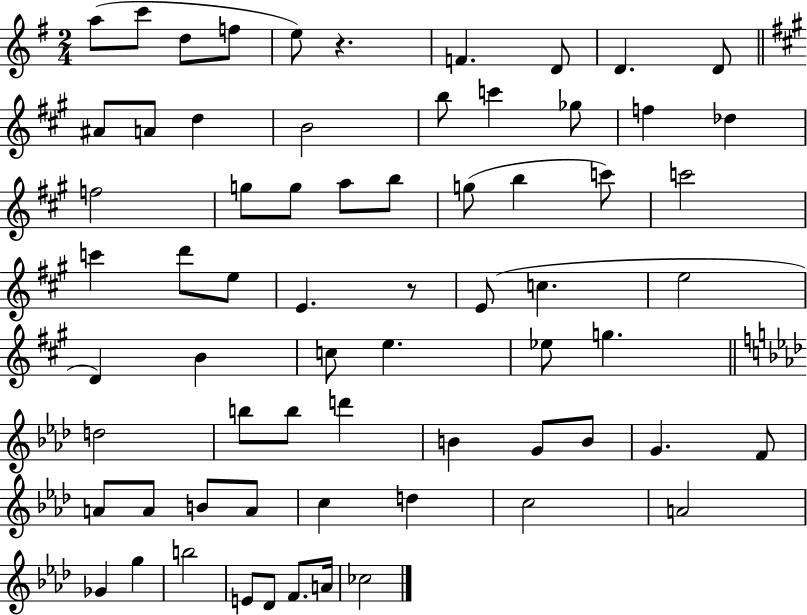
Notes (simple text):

A5/e C6/e D5/e F5/e E5/e R/q. F4/q. D4/e D4/q. D4/e A#4/e A4/e D5/q B4/h B5/e C6/q Gb5/e F5/q Db5/q F5/h G5/e G5/e A5/e B5/e G5/e B5/q C6/e C6/h C6/q D6/e E5/e E4/q. R/e E4/e C5/q. E5/h D4/q B4/q C5/e E5/q. Eb5/e G5/q. D5/h B5/e B5/e D6/q B4/q G4/e B4/e G4/q. F4/e A4/e A4/e B4/e A4/e C5/q D5/q C5/h A4/h Gb4/q G5/q B5/h E4/e Db4/e F4/e. A4/s Cb5/h